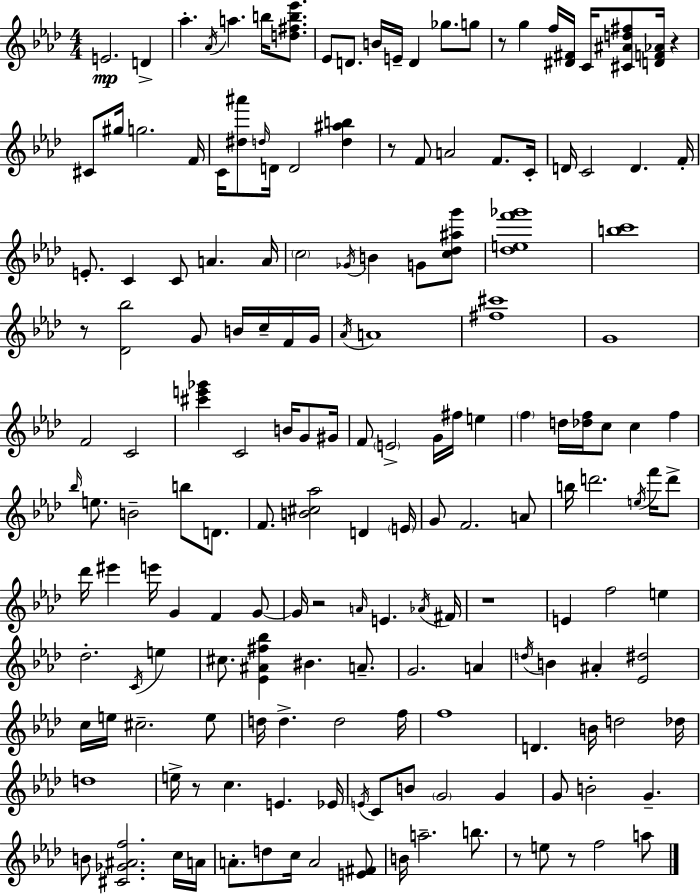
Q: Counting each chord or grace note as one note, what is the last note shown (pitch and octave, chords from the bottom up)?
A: A5